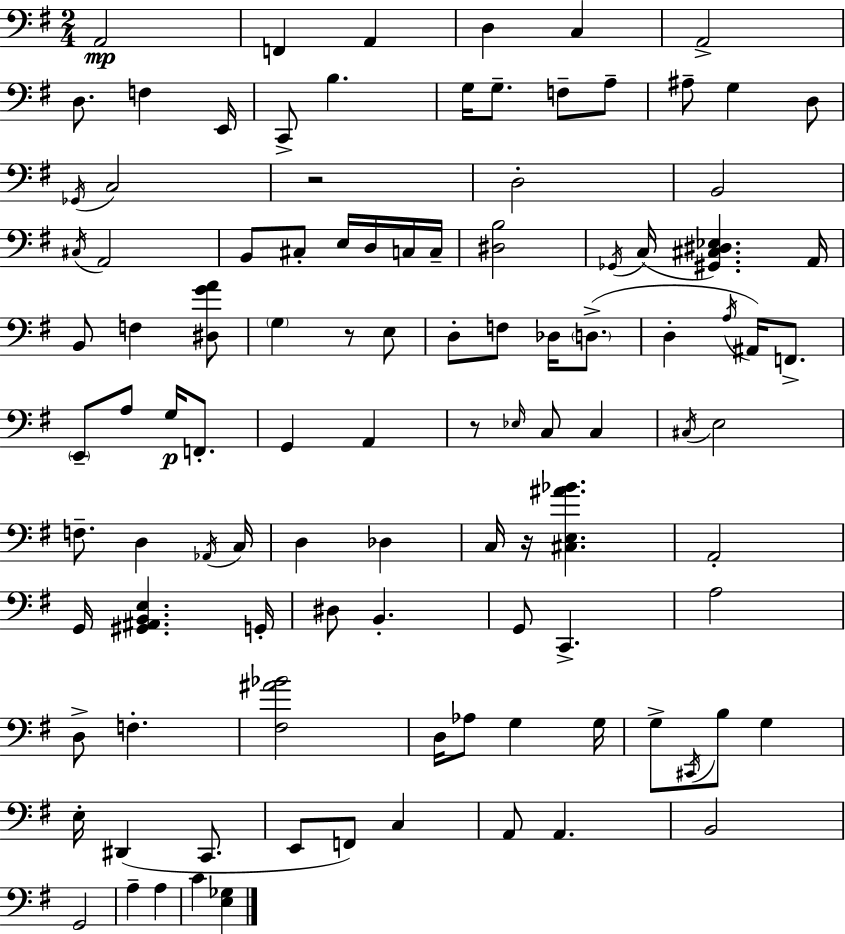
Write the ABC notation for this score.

X:1
T:
M:2/4
L:1/8
K:Em clef=bass
!mp!A,,4 | =F,,2 A,,2 | D,2 C,2 | !accent!A,,4 |
D,3/2 =F,2 E,,/2 | !accent!C,, B,3 | G,/2 !tenuto!G,3/2 !tenuto!=F, !tenuto!A, | !tenuto!^A, G,2 D, |
{/_G,,/2} C,4 | z4 | .D,4 | B,,4 |
{/^C,/2} A,,4 | B,, .^C, E,/2 D,/2 =C,/2 !tenuto!=C,/2 | [^D,B,]4 | {/_G,,/2} (C,/2 [^G,,^C,^D,_E,]3) A,,/2 |
B,, =F,2 [^D,GA] | G,2 z E, | .D, =F, _D,/2 (!accent!=D,3/2 | .D,2 {/A,/2} ^A,,/2) !accent!=F,,3/2 |
!tenuto!E,, A, !p!G,/2 .=F,,3/2 | G,,2 A,,2 | z {_E,/2} C, C,2 | {/^C,/2} E,4 |
!tenuto!=F,3/2 D,2 {/_A,,/2} C,/2 | D,2 _D,2 | C,/2 z/2 [^C,E,^A_B]3 | .A,,4 |
G,,/2 [^G,,^A,,B,,E,]3 .=G,,/2 | ^D, .B,,3 | G,, !accent!C,,3 | A,4 |
!accent!D, .=F,3 | [F,^A_B]4 | D,/2 _A, G,2 G,/2 | !accent!G, {/^C,,/2} B, G,2 |
.E,/2 (^D,,2 C,,3/2 | E,, =F,,) C,2 | A,, A,,3 | B,,4 |
G,,4 | !tenuto!A,2 A,2 | C2 [E,_G,]2 |]